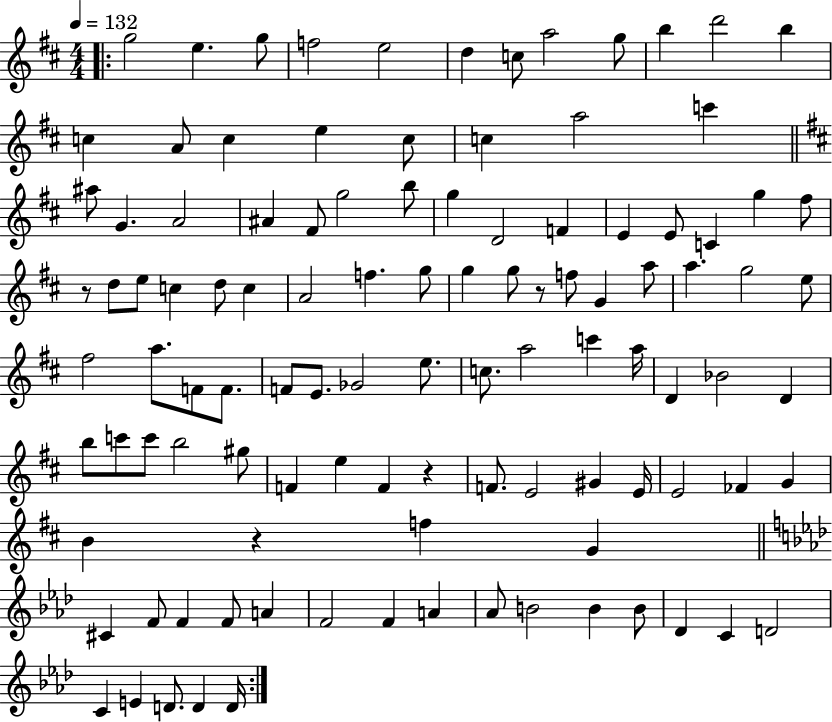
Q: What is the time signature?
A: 4/4